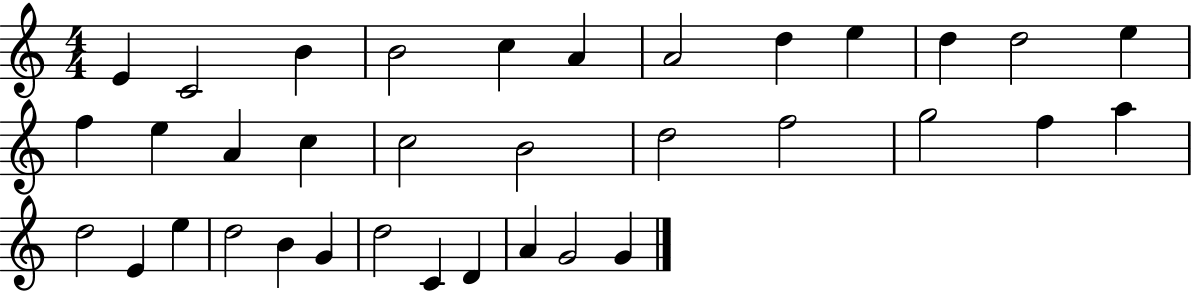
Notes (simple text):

E4/q C4/h B4/q B4/h C5/q A4/q A4/h D5/q E5/q D5/q D5/h E5/q F5/q E5/q A4/q C5/q C5/h B4/h D5/h F5/h G5/h F5/q A5/q D5/h E4/q E5/q D5/h B4/q G4/q D5/h C4/q D4/q A4/q G4/h G4/q